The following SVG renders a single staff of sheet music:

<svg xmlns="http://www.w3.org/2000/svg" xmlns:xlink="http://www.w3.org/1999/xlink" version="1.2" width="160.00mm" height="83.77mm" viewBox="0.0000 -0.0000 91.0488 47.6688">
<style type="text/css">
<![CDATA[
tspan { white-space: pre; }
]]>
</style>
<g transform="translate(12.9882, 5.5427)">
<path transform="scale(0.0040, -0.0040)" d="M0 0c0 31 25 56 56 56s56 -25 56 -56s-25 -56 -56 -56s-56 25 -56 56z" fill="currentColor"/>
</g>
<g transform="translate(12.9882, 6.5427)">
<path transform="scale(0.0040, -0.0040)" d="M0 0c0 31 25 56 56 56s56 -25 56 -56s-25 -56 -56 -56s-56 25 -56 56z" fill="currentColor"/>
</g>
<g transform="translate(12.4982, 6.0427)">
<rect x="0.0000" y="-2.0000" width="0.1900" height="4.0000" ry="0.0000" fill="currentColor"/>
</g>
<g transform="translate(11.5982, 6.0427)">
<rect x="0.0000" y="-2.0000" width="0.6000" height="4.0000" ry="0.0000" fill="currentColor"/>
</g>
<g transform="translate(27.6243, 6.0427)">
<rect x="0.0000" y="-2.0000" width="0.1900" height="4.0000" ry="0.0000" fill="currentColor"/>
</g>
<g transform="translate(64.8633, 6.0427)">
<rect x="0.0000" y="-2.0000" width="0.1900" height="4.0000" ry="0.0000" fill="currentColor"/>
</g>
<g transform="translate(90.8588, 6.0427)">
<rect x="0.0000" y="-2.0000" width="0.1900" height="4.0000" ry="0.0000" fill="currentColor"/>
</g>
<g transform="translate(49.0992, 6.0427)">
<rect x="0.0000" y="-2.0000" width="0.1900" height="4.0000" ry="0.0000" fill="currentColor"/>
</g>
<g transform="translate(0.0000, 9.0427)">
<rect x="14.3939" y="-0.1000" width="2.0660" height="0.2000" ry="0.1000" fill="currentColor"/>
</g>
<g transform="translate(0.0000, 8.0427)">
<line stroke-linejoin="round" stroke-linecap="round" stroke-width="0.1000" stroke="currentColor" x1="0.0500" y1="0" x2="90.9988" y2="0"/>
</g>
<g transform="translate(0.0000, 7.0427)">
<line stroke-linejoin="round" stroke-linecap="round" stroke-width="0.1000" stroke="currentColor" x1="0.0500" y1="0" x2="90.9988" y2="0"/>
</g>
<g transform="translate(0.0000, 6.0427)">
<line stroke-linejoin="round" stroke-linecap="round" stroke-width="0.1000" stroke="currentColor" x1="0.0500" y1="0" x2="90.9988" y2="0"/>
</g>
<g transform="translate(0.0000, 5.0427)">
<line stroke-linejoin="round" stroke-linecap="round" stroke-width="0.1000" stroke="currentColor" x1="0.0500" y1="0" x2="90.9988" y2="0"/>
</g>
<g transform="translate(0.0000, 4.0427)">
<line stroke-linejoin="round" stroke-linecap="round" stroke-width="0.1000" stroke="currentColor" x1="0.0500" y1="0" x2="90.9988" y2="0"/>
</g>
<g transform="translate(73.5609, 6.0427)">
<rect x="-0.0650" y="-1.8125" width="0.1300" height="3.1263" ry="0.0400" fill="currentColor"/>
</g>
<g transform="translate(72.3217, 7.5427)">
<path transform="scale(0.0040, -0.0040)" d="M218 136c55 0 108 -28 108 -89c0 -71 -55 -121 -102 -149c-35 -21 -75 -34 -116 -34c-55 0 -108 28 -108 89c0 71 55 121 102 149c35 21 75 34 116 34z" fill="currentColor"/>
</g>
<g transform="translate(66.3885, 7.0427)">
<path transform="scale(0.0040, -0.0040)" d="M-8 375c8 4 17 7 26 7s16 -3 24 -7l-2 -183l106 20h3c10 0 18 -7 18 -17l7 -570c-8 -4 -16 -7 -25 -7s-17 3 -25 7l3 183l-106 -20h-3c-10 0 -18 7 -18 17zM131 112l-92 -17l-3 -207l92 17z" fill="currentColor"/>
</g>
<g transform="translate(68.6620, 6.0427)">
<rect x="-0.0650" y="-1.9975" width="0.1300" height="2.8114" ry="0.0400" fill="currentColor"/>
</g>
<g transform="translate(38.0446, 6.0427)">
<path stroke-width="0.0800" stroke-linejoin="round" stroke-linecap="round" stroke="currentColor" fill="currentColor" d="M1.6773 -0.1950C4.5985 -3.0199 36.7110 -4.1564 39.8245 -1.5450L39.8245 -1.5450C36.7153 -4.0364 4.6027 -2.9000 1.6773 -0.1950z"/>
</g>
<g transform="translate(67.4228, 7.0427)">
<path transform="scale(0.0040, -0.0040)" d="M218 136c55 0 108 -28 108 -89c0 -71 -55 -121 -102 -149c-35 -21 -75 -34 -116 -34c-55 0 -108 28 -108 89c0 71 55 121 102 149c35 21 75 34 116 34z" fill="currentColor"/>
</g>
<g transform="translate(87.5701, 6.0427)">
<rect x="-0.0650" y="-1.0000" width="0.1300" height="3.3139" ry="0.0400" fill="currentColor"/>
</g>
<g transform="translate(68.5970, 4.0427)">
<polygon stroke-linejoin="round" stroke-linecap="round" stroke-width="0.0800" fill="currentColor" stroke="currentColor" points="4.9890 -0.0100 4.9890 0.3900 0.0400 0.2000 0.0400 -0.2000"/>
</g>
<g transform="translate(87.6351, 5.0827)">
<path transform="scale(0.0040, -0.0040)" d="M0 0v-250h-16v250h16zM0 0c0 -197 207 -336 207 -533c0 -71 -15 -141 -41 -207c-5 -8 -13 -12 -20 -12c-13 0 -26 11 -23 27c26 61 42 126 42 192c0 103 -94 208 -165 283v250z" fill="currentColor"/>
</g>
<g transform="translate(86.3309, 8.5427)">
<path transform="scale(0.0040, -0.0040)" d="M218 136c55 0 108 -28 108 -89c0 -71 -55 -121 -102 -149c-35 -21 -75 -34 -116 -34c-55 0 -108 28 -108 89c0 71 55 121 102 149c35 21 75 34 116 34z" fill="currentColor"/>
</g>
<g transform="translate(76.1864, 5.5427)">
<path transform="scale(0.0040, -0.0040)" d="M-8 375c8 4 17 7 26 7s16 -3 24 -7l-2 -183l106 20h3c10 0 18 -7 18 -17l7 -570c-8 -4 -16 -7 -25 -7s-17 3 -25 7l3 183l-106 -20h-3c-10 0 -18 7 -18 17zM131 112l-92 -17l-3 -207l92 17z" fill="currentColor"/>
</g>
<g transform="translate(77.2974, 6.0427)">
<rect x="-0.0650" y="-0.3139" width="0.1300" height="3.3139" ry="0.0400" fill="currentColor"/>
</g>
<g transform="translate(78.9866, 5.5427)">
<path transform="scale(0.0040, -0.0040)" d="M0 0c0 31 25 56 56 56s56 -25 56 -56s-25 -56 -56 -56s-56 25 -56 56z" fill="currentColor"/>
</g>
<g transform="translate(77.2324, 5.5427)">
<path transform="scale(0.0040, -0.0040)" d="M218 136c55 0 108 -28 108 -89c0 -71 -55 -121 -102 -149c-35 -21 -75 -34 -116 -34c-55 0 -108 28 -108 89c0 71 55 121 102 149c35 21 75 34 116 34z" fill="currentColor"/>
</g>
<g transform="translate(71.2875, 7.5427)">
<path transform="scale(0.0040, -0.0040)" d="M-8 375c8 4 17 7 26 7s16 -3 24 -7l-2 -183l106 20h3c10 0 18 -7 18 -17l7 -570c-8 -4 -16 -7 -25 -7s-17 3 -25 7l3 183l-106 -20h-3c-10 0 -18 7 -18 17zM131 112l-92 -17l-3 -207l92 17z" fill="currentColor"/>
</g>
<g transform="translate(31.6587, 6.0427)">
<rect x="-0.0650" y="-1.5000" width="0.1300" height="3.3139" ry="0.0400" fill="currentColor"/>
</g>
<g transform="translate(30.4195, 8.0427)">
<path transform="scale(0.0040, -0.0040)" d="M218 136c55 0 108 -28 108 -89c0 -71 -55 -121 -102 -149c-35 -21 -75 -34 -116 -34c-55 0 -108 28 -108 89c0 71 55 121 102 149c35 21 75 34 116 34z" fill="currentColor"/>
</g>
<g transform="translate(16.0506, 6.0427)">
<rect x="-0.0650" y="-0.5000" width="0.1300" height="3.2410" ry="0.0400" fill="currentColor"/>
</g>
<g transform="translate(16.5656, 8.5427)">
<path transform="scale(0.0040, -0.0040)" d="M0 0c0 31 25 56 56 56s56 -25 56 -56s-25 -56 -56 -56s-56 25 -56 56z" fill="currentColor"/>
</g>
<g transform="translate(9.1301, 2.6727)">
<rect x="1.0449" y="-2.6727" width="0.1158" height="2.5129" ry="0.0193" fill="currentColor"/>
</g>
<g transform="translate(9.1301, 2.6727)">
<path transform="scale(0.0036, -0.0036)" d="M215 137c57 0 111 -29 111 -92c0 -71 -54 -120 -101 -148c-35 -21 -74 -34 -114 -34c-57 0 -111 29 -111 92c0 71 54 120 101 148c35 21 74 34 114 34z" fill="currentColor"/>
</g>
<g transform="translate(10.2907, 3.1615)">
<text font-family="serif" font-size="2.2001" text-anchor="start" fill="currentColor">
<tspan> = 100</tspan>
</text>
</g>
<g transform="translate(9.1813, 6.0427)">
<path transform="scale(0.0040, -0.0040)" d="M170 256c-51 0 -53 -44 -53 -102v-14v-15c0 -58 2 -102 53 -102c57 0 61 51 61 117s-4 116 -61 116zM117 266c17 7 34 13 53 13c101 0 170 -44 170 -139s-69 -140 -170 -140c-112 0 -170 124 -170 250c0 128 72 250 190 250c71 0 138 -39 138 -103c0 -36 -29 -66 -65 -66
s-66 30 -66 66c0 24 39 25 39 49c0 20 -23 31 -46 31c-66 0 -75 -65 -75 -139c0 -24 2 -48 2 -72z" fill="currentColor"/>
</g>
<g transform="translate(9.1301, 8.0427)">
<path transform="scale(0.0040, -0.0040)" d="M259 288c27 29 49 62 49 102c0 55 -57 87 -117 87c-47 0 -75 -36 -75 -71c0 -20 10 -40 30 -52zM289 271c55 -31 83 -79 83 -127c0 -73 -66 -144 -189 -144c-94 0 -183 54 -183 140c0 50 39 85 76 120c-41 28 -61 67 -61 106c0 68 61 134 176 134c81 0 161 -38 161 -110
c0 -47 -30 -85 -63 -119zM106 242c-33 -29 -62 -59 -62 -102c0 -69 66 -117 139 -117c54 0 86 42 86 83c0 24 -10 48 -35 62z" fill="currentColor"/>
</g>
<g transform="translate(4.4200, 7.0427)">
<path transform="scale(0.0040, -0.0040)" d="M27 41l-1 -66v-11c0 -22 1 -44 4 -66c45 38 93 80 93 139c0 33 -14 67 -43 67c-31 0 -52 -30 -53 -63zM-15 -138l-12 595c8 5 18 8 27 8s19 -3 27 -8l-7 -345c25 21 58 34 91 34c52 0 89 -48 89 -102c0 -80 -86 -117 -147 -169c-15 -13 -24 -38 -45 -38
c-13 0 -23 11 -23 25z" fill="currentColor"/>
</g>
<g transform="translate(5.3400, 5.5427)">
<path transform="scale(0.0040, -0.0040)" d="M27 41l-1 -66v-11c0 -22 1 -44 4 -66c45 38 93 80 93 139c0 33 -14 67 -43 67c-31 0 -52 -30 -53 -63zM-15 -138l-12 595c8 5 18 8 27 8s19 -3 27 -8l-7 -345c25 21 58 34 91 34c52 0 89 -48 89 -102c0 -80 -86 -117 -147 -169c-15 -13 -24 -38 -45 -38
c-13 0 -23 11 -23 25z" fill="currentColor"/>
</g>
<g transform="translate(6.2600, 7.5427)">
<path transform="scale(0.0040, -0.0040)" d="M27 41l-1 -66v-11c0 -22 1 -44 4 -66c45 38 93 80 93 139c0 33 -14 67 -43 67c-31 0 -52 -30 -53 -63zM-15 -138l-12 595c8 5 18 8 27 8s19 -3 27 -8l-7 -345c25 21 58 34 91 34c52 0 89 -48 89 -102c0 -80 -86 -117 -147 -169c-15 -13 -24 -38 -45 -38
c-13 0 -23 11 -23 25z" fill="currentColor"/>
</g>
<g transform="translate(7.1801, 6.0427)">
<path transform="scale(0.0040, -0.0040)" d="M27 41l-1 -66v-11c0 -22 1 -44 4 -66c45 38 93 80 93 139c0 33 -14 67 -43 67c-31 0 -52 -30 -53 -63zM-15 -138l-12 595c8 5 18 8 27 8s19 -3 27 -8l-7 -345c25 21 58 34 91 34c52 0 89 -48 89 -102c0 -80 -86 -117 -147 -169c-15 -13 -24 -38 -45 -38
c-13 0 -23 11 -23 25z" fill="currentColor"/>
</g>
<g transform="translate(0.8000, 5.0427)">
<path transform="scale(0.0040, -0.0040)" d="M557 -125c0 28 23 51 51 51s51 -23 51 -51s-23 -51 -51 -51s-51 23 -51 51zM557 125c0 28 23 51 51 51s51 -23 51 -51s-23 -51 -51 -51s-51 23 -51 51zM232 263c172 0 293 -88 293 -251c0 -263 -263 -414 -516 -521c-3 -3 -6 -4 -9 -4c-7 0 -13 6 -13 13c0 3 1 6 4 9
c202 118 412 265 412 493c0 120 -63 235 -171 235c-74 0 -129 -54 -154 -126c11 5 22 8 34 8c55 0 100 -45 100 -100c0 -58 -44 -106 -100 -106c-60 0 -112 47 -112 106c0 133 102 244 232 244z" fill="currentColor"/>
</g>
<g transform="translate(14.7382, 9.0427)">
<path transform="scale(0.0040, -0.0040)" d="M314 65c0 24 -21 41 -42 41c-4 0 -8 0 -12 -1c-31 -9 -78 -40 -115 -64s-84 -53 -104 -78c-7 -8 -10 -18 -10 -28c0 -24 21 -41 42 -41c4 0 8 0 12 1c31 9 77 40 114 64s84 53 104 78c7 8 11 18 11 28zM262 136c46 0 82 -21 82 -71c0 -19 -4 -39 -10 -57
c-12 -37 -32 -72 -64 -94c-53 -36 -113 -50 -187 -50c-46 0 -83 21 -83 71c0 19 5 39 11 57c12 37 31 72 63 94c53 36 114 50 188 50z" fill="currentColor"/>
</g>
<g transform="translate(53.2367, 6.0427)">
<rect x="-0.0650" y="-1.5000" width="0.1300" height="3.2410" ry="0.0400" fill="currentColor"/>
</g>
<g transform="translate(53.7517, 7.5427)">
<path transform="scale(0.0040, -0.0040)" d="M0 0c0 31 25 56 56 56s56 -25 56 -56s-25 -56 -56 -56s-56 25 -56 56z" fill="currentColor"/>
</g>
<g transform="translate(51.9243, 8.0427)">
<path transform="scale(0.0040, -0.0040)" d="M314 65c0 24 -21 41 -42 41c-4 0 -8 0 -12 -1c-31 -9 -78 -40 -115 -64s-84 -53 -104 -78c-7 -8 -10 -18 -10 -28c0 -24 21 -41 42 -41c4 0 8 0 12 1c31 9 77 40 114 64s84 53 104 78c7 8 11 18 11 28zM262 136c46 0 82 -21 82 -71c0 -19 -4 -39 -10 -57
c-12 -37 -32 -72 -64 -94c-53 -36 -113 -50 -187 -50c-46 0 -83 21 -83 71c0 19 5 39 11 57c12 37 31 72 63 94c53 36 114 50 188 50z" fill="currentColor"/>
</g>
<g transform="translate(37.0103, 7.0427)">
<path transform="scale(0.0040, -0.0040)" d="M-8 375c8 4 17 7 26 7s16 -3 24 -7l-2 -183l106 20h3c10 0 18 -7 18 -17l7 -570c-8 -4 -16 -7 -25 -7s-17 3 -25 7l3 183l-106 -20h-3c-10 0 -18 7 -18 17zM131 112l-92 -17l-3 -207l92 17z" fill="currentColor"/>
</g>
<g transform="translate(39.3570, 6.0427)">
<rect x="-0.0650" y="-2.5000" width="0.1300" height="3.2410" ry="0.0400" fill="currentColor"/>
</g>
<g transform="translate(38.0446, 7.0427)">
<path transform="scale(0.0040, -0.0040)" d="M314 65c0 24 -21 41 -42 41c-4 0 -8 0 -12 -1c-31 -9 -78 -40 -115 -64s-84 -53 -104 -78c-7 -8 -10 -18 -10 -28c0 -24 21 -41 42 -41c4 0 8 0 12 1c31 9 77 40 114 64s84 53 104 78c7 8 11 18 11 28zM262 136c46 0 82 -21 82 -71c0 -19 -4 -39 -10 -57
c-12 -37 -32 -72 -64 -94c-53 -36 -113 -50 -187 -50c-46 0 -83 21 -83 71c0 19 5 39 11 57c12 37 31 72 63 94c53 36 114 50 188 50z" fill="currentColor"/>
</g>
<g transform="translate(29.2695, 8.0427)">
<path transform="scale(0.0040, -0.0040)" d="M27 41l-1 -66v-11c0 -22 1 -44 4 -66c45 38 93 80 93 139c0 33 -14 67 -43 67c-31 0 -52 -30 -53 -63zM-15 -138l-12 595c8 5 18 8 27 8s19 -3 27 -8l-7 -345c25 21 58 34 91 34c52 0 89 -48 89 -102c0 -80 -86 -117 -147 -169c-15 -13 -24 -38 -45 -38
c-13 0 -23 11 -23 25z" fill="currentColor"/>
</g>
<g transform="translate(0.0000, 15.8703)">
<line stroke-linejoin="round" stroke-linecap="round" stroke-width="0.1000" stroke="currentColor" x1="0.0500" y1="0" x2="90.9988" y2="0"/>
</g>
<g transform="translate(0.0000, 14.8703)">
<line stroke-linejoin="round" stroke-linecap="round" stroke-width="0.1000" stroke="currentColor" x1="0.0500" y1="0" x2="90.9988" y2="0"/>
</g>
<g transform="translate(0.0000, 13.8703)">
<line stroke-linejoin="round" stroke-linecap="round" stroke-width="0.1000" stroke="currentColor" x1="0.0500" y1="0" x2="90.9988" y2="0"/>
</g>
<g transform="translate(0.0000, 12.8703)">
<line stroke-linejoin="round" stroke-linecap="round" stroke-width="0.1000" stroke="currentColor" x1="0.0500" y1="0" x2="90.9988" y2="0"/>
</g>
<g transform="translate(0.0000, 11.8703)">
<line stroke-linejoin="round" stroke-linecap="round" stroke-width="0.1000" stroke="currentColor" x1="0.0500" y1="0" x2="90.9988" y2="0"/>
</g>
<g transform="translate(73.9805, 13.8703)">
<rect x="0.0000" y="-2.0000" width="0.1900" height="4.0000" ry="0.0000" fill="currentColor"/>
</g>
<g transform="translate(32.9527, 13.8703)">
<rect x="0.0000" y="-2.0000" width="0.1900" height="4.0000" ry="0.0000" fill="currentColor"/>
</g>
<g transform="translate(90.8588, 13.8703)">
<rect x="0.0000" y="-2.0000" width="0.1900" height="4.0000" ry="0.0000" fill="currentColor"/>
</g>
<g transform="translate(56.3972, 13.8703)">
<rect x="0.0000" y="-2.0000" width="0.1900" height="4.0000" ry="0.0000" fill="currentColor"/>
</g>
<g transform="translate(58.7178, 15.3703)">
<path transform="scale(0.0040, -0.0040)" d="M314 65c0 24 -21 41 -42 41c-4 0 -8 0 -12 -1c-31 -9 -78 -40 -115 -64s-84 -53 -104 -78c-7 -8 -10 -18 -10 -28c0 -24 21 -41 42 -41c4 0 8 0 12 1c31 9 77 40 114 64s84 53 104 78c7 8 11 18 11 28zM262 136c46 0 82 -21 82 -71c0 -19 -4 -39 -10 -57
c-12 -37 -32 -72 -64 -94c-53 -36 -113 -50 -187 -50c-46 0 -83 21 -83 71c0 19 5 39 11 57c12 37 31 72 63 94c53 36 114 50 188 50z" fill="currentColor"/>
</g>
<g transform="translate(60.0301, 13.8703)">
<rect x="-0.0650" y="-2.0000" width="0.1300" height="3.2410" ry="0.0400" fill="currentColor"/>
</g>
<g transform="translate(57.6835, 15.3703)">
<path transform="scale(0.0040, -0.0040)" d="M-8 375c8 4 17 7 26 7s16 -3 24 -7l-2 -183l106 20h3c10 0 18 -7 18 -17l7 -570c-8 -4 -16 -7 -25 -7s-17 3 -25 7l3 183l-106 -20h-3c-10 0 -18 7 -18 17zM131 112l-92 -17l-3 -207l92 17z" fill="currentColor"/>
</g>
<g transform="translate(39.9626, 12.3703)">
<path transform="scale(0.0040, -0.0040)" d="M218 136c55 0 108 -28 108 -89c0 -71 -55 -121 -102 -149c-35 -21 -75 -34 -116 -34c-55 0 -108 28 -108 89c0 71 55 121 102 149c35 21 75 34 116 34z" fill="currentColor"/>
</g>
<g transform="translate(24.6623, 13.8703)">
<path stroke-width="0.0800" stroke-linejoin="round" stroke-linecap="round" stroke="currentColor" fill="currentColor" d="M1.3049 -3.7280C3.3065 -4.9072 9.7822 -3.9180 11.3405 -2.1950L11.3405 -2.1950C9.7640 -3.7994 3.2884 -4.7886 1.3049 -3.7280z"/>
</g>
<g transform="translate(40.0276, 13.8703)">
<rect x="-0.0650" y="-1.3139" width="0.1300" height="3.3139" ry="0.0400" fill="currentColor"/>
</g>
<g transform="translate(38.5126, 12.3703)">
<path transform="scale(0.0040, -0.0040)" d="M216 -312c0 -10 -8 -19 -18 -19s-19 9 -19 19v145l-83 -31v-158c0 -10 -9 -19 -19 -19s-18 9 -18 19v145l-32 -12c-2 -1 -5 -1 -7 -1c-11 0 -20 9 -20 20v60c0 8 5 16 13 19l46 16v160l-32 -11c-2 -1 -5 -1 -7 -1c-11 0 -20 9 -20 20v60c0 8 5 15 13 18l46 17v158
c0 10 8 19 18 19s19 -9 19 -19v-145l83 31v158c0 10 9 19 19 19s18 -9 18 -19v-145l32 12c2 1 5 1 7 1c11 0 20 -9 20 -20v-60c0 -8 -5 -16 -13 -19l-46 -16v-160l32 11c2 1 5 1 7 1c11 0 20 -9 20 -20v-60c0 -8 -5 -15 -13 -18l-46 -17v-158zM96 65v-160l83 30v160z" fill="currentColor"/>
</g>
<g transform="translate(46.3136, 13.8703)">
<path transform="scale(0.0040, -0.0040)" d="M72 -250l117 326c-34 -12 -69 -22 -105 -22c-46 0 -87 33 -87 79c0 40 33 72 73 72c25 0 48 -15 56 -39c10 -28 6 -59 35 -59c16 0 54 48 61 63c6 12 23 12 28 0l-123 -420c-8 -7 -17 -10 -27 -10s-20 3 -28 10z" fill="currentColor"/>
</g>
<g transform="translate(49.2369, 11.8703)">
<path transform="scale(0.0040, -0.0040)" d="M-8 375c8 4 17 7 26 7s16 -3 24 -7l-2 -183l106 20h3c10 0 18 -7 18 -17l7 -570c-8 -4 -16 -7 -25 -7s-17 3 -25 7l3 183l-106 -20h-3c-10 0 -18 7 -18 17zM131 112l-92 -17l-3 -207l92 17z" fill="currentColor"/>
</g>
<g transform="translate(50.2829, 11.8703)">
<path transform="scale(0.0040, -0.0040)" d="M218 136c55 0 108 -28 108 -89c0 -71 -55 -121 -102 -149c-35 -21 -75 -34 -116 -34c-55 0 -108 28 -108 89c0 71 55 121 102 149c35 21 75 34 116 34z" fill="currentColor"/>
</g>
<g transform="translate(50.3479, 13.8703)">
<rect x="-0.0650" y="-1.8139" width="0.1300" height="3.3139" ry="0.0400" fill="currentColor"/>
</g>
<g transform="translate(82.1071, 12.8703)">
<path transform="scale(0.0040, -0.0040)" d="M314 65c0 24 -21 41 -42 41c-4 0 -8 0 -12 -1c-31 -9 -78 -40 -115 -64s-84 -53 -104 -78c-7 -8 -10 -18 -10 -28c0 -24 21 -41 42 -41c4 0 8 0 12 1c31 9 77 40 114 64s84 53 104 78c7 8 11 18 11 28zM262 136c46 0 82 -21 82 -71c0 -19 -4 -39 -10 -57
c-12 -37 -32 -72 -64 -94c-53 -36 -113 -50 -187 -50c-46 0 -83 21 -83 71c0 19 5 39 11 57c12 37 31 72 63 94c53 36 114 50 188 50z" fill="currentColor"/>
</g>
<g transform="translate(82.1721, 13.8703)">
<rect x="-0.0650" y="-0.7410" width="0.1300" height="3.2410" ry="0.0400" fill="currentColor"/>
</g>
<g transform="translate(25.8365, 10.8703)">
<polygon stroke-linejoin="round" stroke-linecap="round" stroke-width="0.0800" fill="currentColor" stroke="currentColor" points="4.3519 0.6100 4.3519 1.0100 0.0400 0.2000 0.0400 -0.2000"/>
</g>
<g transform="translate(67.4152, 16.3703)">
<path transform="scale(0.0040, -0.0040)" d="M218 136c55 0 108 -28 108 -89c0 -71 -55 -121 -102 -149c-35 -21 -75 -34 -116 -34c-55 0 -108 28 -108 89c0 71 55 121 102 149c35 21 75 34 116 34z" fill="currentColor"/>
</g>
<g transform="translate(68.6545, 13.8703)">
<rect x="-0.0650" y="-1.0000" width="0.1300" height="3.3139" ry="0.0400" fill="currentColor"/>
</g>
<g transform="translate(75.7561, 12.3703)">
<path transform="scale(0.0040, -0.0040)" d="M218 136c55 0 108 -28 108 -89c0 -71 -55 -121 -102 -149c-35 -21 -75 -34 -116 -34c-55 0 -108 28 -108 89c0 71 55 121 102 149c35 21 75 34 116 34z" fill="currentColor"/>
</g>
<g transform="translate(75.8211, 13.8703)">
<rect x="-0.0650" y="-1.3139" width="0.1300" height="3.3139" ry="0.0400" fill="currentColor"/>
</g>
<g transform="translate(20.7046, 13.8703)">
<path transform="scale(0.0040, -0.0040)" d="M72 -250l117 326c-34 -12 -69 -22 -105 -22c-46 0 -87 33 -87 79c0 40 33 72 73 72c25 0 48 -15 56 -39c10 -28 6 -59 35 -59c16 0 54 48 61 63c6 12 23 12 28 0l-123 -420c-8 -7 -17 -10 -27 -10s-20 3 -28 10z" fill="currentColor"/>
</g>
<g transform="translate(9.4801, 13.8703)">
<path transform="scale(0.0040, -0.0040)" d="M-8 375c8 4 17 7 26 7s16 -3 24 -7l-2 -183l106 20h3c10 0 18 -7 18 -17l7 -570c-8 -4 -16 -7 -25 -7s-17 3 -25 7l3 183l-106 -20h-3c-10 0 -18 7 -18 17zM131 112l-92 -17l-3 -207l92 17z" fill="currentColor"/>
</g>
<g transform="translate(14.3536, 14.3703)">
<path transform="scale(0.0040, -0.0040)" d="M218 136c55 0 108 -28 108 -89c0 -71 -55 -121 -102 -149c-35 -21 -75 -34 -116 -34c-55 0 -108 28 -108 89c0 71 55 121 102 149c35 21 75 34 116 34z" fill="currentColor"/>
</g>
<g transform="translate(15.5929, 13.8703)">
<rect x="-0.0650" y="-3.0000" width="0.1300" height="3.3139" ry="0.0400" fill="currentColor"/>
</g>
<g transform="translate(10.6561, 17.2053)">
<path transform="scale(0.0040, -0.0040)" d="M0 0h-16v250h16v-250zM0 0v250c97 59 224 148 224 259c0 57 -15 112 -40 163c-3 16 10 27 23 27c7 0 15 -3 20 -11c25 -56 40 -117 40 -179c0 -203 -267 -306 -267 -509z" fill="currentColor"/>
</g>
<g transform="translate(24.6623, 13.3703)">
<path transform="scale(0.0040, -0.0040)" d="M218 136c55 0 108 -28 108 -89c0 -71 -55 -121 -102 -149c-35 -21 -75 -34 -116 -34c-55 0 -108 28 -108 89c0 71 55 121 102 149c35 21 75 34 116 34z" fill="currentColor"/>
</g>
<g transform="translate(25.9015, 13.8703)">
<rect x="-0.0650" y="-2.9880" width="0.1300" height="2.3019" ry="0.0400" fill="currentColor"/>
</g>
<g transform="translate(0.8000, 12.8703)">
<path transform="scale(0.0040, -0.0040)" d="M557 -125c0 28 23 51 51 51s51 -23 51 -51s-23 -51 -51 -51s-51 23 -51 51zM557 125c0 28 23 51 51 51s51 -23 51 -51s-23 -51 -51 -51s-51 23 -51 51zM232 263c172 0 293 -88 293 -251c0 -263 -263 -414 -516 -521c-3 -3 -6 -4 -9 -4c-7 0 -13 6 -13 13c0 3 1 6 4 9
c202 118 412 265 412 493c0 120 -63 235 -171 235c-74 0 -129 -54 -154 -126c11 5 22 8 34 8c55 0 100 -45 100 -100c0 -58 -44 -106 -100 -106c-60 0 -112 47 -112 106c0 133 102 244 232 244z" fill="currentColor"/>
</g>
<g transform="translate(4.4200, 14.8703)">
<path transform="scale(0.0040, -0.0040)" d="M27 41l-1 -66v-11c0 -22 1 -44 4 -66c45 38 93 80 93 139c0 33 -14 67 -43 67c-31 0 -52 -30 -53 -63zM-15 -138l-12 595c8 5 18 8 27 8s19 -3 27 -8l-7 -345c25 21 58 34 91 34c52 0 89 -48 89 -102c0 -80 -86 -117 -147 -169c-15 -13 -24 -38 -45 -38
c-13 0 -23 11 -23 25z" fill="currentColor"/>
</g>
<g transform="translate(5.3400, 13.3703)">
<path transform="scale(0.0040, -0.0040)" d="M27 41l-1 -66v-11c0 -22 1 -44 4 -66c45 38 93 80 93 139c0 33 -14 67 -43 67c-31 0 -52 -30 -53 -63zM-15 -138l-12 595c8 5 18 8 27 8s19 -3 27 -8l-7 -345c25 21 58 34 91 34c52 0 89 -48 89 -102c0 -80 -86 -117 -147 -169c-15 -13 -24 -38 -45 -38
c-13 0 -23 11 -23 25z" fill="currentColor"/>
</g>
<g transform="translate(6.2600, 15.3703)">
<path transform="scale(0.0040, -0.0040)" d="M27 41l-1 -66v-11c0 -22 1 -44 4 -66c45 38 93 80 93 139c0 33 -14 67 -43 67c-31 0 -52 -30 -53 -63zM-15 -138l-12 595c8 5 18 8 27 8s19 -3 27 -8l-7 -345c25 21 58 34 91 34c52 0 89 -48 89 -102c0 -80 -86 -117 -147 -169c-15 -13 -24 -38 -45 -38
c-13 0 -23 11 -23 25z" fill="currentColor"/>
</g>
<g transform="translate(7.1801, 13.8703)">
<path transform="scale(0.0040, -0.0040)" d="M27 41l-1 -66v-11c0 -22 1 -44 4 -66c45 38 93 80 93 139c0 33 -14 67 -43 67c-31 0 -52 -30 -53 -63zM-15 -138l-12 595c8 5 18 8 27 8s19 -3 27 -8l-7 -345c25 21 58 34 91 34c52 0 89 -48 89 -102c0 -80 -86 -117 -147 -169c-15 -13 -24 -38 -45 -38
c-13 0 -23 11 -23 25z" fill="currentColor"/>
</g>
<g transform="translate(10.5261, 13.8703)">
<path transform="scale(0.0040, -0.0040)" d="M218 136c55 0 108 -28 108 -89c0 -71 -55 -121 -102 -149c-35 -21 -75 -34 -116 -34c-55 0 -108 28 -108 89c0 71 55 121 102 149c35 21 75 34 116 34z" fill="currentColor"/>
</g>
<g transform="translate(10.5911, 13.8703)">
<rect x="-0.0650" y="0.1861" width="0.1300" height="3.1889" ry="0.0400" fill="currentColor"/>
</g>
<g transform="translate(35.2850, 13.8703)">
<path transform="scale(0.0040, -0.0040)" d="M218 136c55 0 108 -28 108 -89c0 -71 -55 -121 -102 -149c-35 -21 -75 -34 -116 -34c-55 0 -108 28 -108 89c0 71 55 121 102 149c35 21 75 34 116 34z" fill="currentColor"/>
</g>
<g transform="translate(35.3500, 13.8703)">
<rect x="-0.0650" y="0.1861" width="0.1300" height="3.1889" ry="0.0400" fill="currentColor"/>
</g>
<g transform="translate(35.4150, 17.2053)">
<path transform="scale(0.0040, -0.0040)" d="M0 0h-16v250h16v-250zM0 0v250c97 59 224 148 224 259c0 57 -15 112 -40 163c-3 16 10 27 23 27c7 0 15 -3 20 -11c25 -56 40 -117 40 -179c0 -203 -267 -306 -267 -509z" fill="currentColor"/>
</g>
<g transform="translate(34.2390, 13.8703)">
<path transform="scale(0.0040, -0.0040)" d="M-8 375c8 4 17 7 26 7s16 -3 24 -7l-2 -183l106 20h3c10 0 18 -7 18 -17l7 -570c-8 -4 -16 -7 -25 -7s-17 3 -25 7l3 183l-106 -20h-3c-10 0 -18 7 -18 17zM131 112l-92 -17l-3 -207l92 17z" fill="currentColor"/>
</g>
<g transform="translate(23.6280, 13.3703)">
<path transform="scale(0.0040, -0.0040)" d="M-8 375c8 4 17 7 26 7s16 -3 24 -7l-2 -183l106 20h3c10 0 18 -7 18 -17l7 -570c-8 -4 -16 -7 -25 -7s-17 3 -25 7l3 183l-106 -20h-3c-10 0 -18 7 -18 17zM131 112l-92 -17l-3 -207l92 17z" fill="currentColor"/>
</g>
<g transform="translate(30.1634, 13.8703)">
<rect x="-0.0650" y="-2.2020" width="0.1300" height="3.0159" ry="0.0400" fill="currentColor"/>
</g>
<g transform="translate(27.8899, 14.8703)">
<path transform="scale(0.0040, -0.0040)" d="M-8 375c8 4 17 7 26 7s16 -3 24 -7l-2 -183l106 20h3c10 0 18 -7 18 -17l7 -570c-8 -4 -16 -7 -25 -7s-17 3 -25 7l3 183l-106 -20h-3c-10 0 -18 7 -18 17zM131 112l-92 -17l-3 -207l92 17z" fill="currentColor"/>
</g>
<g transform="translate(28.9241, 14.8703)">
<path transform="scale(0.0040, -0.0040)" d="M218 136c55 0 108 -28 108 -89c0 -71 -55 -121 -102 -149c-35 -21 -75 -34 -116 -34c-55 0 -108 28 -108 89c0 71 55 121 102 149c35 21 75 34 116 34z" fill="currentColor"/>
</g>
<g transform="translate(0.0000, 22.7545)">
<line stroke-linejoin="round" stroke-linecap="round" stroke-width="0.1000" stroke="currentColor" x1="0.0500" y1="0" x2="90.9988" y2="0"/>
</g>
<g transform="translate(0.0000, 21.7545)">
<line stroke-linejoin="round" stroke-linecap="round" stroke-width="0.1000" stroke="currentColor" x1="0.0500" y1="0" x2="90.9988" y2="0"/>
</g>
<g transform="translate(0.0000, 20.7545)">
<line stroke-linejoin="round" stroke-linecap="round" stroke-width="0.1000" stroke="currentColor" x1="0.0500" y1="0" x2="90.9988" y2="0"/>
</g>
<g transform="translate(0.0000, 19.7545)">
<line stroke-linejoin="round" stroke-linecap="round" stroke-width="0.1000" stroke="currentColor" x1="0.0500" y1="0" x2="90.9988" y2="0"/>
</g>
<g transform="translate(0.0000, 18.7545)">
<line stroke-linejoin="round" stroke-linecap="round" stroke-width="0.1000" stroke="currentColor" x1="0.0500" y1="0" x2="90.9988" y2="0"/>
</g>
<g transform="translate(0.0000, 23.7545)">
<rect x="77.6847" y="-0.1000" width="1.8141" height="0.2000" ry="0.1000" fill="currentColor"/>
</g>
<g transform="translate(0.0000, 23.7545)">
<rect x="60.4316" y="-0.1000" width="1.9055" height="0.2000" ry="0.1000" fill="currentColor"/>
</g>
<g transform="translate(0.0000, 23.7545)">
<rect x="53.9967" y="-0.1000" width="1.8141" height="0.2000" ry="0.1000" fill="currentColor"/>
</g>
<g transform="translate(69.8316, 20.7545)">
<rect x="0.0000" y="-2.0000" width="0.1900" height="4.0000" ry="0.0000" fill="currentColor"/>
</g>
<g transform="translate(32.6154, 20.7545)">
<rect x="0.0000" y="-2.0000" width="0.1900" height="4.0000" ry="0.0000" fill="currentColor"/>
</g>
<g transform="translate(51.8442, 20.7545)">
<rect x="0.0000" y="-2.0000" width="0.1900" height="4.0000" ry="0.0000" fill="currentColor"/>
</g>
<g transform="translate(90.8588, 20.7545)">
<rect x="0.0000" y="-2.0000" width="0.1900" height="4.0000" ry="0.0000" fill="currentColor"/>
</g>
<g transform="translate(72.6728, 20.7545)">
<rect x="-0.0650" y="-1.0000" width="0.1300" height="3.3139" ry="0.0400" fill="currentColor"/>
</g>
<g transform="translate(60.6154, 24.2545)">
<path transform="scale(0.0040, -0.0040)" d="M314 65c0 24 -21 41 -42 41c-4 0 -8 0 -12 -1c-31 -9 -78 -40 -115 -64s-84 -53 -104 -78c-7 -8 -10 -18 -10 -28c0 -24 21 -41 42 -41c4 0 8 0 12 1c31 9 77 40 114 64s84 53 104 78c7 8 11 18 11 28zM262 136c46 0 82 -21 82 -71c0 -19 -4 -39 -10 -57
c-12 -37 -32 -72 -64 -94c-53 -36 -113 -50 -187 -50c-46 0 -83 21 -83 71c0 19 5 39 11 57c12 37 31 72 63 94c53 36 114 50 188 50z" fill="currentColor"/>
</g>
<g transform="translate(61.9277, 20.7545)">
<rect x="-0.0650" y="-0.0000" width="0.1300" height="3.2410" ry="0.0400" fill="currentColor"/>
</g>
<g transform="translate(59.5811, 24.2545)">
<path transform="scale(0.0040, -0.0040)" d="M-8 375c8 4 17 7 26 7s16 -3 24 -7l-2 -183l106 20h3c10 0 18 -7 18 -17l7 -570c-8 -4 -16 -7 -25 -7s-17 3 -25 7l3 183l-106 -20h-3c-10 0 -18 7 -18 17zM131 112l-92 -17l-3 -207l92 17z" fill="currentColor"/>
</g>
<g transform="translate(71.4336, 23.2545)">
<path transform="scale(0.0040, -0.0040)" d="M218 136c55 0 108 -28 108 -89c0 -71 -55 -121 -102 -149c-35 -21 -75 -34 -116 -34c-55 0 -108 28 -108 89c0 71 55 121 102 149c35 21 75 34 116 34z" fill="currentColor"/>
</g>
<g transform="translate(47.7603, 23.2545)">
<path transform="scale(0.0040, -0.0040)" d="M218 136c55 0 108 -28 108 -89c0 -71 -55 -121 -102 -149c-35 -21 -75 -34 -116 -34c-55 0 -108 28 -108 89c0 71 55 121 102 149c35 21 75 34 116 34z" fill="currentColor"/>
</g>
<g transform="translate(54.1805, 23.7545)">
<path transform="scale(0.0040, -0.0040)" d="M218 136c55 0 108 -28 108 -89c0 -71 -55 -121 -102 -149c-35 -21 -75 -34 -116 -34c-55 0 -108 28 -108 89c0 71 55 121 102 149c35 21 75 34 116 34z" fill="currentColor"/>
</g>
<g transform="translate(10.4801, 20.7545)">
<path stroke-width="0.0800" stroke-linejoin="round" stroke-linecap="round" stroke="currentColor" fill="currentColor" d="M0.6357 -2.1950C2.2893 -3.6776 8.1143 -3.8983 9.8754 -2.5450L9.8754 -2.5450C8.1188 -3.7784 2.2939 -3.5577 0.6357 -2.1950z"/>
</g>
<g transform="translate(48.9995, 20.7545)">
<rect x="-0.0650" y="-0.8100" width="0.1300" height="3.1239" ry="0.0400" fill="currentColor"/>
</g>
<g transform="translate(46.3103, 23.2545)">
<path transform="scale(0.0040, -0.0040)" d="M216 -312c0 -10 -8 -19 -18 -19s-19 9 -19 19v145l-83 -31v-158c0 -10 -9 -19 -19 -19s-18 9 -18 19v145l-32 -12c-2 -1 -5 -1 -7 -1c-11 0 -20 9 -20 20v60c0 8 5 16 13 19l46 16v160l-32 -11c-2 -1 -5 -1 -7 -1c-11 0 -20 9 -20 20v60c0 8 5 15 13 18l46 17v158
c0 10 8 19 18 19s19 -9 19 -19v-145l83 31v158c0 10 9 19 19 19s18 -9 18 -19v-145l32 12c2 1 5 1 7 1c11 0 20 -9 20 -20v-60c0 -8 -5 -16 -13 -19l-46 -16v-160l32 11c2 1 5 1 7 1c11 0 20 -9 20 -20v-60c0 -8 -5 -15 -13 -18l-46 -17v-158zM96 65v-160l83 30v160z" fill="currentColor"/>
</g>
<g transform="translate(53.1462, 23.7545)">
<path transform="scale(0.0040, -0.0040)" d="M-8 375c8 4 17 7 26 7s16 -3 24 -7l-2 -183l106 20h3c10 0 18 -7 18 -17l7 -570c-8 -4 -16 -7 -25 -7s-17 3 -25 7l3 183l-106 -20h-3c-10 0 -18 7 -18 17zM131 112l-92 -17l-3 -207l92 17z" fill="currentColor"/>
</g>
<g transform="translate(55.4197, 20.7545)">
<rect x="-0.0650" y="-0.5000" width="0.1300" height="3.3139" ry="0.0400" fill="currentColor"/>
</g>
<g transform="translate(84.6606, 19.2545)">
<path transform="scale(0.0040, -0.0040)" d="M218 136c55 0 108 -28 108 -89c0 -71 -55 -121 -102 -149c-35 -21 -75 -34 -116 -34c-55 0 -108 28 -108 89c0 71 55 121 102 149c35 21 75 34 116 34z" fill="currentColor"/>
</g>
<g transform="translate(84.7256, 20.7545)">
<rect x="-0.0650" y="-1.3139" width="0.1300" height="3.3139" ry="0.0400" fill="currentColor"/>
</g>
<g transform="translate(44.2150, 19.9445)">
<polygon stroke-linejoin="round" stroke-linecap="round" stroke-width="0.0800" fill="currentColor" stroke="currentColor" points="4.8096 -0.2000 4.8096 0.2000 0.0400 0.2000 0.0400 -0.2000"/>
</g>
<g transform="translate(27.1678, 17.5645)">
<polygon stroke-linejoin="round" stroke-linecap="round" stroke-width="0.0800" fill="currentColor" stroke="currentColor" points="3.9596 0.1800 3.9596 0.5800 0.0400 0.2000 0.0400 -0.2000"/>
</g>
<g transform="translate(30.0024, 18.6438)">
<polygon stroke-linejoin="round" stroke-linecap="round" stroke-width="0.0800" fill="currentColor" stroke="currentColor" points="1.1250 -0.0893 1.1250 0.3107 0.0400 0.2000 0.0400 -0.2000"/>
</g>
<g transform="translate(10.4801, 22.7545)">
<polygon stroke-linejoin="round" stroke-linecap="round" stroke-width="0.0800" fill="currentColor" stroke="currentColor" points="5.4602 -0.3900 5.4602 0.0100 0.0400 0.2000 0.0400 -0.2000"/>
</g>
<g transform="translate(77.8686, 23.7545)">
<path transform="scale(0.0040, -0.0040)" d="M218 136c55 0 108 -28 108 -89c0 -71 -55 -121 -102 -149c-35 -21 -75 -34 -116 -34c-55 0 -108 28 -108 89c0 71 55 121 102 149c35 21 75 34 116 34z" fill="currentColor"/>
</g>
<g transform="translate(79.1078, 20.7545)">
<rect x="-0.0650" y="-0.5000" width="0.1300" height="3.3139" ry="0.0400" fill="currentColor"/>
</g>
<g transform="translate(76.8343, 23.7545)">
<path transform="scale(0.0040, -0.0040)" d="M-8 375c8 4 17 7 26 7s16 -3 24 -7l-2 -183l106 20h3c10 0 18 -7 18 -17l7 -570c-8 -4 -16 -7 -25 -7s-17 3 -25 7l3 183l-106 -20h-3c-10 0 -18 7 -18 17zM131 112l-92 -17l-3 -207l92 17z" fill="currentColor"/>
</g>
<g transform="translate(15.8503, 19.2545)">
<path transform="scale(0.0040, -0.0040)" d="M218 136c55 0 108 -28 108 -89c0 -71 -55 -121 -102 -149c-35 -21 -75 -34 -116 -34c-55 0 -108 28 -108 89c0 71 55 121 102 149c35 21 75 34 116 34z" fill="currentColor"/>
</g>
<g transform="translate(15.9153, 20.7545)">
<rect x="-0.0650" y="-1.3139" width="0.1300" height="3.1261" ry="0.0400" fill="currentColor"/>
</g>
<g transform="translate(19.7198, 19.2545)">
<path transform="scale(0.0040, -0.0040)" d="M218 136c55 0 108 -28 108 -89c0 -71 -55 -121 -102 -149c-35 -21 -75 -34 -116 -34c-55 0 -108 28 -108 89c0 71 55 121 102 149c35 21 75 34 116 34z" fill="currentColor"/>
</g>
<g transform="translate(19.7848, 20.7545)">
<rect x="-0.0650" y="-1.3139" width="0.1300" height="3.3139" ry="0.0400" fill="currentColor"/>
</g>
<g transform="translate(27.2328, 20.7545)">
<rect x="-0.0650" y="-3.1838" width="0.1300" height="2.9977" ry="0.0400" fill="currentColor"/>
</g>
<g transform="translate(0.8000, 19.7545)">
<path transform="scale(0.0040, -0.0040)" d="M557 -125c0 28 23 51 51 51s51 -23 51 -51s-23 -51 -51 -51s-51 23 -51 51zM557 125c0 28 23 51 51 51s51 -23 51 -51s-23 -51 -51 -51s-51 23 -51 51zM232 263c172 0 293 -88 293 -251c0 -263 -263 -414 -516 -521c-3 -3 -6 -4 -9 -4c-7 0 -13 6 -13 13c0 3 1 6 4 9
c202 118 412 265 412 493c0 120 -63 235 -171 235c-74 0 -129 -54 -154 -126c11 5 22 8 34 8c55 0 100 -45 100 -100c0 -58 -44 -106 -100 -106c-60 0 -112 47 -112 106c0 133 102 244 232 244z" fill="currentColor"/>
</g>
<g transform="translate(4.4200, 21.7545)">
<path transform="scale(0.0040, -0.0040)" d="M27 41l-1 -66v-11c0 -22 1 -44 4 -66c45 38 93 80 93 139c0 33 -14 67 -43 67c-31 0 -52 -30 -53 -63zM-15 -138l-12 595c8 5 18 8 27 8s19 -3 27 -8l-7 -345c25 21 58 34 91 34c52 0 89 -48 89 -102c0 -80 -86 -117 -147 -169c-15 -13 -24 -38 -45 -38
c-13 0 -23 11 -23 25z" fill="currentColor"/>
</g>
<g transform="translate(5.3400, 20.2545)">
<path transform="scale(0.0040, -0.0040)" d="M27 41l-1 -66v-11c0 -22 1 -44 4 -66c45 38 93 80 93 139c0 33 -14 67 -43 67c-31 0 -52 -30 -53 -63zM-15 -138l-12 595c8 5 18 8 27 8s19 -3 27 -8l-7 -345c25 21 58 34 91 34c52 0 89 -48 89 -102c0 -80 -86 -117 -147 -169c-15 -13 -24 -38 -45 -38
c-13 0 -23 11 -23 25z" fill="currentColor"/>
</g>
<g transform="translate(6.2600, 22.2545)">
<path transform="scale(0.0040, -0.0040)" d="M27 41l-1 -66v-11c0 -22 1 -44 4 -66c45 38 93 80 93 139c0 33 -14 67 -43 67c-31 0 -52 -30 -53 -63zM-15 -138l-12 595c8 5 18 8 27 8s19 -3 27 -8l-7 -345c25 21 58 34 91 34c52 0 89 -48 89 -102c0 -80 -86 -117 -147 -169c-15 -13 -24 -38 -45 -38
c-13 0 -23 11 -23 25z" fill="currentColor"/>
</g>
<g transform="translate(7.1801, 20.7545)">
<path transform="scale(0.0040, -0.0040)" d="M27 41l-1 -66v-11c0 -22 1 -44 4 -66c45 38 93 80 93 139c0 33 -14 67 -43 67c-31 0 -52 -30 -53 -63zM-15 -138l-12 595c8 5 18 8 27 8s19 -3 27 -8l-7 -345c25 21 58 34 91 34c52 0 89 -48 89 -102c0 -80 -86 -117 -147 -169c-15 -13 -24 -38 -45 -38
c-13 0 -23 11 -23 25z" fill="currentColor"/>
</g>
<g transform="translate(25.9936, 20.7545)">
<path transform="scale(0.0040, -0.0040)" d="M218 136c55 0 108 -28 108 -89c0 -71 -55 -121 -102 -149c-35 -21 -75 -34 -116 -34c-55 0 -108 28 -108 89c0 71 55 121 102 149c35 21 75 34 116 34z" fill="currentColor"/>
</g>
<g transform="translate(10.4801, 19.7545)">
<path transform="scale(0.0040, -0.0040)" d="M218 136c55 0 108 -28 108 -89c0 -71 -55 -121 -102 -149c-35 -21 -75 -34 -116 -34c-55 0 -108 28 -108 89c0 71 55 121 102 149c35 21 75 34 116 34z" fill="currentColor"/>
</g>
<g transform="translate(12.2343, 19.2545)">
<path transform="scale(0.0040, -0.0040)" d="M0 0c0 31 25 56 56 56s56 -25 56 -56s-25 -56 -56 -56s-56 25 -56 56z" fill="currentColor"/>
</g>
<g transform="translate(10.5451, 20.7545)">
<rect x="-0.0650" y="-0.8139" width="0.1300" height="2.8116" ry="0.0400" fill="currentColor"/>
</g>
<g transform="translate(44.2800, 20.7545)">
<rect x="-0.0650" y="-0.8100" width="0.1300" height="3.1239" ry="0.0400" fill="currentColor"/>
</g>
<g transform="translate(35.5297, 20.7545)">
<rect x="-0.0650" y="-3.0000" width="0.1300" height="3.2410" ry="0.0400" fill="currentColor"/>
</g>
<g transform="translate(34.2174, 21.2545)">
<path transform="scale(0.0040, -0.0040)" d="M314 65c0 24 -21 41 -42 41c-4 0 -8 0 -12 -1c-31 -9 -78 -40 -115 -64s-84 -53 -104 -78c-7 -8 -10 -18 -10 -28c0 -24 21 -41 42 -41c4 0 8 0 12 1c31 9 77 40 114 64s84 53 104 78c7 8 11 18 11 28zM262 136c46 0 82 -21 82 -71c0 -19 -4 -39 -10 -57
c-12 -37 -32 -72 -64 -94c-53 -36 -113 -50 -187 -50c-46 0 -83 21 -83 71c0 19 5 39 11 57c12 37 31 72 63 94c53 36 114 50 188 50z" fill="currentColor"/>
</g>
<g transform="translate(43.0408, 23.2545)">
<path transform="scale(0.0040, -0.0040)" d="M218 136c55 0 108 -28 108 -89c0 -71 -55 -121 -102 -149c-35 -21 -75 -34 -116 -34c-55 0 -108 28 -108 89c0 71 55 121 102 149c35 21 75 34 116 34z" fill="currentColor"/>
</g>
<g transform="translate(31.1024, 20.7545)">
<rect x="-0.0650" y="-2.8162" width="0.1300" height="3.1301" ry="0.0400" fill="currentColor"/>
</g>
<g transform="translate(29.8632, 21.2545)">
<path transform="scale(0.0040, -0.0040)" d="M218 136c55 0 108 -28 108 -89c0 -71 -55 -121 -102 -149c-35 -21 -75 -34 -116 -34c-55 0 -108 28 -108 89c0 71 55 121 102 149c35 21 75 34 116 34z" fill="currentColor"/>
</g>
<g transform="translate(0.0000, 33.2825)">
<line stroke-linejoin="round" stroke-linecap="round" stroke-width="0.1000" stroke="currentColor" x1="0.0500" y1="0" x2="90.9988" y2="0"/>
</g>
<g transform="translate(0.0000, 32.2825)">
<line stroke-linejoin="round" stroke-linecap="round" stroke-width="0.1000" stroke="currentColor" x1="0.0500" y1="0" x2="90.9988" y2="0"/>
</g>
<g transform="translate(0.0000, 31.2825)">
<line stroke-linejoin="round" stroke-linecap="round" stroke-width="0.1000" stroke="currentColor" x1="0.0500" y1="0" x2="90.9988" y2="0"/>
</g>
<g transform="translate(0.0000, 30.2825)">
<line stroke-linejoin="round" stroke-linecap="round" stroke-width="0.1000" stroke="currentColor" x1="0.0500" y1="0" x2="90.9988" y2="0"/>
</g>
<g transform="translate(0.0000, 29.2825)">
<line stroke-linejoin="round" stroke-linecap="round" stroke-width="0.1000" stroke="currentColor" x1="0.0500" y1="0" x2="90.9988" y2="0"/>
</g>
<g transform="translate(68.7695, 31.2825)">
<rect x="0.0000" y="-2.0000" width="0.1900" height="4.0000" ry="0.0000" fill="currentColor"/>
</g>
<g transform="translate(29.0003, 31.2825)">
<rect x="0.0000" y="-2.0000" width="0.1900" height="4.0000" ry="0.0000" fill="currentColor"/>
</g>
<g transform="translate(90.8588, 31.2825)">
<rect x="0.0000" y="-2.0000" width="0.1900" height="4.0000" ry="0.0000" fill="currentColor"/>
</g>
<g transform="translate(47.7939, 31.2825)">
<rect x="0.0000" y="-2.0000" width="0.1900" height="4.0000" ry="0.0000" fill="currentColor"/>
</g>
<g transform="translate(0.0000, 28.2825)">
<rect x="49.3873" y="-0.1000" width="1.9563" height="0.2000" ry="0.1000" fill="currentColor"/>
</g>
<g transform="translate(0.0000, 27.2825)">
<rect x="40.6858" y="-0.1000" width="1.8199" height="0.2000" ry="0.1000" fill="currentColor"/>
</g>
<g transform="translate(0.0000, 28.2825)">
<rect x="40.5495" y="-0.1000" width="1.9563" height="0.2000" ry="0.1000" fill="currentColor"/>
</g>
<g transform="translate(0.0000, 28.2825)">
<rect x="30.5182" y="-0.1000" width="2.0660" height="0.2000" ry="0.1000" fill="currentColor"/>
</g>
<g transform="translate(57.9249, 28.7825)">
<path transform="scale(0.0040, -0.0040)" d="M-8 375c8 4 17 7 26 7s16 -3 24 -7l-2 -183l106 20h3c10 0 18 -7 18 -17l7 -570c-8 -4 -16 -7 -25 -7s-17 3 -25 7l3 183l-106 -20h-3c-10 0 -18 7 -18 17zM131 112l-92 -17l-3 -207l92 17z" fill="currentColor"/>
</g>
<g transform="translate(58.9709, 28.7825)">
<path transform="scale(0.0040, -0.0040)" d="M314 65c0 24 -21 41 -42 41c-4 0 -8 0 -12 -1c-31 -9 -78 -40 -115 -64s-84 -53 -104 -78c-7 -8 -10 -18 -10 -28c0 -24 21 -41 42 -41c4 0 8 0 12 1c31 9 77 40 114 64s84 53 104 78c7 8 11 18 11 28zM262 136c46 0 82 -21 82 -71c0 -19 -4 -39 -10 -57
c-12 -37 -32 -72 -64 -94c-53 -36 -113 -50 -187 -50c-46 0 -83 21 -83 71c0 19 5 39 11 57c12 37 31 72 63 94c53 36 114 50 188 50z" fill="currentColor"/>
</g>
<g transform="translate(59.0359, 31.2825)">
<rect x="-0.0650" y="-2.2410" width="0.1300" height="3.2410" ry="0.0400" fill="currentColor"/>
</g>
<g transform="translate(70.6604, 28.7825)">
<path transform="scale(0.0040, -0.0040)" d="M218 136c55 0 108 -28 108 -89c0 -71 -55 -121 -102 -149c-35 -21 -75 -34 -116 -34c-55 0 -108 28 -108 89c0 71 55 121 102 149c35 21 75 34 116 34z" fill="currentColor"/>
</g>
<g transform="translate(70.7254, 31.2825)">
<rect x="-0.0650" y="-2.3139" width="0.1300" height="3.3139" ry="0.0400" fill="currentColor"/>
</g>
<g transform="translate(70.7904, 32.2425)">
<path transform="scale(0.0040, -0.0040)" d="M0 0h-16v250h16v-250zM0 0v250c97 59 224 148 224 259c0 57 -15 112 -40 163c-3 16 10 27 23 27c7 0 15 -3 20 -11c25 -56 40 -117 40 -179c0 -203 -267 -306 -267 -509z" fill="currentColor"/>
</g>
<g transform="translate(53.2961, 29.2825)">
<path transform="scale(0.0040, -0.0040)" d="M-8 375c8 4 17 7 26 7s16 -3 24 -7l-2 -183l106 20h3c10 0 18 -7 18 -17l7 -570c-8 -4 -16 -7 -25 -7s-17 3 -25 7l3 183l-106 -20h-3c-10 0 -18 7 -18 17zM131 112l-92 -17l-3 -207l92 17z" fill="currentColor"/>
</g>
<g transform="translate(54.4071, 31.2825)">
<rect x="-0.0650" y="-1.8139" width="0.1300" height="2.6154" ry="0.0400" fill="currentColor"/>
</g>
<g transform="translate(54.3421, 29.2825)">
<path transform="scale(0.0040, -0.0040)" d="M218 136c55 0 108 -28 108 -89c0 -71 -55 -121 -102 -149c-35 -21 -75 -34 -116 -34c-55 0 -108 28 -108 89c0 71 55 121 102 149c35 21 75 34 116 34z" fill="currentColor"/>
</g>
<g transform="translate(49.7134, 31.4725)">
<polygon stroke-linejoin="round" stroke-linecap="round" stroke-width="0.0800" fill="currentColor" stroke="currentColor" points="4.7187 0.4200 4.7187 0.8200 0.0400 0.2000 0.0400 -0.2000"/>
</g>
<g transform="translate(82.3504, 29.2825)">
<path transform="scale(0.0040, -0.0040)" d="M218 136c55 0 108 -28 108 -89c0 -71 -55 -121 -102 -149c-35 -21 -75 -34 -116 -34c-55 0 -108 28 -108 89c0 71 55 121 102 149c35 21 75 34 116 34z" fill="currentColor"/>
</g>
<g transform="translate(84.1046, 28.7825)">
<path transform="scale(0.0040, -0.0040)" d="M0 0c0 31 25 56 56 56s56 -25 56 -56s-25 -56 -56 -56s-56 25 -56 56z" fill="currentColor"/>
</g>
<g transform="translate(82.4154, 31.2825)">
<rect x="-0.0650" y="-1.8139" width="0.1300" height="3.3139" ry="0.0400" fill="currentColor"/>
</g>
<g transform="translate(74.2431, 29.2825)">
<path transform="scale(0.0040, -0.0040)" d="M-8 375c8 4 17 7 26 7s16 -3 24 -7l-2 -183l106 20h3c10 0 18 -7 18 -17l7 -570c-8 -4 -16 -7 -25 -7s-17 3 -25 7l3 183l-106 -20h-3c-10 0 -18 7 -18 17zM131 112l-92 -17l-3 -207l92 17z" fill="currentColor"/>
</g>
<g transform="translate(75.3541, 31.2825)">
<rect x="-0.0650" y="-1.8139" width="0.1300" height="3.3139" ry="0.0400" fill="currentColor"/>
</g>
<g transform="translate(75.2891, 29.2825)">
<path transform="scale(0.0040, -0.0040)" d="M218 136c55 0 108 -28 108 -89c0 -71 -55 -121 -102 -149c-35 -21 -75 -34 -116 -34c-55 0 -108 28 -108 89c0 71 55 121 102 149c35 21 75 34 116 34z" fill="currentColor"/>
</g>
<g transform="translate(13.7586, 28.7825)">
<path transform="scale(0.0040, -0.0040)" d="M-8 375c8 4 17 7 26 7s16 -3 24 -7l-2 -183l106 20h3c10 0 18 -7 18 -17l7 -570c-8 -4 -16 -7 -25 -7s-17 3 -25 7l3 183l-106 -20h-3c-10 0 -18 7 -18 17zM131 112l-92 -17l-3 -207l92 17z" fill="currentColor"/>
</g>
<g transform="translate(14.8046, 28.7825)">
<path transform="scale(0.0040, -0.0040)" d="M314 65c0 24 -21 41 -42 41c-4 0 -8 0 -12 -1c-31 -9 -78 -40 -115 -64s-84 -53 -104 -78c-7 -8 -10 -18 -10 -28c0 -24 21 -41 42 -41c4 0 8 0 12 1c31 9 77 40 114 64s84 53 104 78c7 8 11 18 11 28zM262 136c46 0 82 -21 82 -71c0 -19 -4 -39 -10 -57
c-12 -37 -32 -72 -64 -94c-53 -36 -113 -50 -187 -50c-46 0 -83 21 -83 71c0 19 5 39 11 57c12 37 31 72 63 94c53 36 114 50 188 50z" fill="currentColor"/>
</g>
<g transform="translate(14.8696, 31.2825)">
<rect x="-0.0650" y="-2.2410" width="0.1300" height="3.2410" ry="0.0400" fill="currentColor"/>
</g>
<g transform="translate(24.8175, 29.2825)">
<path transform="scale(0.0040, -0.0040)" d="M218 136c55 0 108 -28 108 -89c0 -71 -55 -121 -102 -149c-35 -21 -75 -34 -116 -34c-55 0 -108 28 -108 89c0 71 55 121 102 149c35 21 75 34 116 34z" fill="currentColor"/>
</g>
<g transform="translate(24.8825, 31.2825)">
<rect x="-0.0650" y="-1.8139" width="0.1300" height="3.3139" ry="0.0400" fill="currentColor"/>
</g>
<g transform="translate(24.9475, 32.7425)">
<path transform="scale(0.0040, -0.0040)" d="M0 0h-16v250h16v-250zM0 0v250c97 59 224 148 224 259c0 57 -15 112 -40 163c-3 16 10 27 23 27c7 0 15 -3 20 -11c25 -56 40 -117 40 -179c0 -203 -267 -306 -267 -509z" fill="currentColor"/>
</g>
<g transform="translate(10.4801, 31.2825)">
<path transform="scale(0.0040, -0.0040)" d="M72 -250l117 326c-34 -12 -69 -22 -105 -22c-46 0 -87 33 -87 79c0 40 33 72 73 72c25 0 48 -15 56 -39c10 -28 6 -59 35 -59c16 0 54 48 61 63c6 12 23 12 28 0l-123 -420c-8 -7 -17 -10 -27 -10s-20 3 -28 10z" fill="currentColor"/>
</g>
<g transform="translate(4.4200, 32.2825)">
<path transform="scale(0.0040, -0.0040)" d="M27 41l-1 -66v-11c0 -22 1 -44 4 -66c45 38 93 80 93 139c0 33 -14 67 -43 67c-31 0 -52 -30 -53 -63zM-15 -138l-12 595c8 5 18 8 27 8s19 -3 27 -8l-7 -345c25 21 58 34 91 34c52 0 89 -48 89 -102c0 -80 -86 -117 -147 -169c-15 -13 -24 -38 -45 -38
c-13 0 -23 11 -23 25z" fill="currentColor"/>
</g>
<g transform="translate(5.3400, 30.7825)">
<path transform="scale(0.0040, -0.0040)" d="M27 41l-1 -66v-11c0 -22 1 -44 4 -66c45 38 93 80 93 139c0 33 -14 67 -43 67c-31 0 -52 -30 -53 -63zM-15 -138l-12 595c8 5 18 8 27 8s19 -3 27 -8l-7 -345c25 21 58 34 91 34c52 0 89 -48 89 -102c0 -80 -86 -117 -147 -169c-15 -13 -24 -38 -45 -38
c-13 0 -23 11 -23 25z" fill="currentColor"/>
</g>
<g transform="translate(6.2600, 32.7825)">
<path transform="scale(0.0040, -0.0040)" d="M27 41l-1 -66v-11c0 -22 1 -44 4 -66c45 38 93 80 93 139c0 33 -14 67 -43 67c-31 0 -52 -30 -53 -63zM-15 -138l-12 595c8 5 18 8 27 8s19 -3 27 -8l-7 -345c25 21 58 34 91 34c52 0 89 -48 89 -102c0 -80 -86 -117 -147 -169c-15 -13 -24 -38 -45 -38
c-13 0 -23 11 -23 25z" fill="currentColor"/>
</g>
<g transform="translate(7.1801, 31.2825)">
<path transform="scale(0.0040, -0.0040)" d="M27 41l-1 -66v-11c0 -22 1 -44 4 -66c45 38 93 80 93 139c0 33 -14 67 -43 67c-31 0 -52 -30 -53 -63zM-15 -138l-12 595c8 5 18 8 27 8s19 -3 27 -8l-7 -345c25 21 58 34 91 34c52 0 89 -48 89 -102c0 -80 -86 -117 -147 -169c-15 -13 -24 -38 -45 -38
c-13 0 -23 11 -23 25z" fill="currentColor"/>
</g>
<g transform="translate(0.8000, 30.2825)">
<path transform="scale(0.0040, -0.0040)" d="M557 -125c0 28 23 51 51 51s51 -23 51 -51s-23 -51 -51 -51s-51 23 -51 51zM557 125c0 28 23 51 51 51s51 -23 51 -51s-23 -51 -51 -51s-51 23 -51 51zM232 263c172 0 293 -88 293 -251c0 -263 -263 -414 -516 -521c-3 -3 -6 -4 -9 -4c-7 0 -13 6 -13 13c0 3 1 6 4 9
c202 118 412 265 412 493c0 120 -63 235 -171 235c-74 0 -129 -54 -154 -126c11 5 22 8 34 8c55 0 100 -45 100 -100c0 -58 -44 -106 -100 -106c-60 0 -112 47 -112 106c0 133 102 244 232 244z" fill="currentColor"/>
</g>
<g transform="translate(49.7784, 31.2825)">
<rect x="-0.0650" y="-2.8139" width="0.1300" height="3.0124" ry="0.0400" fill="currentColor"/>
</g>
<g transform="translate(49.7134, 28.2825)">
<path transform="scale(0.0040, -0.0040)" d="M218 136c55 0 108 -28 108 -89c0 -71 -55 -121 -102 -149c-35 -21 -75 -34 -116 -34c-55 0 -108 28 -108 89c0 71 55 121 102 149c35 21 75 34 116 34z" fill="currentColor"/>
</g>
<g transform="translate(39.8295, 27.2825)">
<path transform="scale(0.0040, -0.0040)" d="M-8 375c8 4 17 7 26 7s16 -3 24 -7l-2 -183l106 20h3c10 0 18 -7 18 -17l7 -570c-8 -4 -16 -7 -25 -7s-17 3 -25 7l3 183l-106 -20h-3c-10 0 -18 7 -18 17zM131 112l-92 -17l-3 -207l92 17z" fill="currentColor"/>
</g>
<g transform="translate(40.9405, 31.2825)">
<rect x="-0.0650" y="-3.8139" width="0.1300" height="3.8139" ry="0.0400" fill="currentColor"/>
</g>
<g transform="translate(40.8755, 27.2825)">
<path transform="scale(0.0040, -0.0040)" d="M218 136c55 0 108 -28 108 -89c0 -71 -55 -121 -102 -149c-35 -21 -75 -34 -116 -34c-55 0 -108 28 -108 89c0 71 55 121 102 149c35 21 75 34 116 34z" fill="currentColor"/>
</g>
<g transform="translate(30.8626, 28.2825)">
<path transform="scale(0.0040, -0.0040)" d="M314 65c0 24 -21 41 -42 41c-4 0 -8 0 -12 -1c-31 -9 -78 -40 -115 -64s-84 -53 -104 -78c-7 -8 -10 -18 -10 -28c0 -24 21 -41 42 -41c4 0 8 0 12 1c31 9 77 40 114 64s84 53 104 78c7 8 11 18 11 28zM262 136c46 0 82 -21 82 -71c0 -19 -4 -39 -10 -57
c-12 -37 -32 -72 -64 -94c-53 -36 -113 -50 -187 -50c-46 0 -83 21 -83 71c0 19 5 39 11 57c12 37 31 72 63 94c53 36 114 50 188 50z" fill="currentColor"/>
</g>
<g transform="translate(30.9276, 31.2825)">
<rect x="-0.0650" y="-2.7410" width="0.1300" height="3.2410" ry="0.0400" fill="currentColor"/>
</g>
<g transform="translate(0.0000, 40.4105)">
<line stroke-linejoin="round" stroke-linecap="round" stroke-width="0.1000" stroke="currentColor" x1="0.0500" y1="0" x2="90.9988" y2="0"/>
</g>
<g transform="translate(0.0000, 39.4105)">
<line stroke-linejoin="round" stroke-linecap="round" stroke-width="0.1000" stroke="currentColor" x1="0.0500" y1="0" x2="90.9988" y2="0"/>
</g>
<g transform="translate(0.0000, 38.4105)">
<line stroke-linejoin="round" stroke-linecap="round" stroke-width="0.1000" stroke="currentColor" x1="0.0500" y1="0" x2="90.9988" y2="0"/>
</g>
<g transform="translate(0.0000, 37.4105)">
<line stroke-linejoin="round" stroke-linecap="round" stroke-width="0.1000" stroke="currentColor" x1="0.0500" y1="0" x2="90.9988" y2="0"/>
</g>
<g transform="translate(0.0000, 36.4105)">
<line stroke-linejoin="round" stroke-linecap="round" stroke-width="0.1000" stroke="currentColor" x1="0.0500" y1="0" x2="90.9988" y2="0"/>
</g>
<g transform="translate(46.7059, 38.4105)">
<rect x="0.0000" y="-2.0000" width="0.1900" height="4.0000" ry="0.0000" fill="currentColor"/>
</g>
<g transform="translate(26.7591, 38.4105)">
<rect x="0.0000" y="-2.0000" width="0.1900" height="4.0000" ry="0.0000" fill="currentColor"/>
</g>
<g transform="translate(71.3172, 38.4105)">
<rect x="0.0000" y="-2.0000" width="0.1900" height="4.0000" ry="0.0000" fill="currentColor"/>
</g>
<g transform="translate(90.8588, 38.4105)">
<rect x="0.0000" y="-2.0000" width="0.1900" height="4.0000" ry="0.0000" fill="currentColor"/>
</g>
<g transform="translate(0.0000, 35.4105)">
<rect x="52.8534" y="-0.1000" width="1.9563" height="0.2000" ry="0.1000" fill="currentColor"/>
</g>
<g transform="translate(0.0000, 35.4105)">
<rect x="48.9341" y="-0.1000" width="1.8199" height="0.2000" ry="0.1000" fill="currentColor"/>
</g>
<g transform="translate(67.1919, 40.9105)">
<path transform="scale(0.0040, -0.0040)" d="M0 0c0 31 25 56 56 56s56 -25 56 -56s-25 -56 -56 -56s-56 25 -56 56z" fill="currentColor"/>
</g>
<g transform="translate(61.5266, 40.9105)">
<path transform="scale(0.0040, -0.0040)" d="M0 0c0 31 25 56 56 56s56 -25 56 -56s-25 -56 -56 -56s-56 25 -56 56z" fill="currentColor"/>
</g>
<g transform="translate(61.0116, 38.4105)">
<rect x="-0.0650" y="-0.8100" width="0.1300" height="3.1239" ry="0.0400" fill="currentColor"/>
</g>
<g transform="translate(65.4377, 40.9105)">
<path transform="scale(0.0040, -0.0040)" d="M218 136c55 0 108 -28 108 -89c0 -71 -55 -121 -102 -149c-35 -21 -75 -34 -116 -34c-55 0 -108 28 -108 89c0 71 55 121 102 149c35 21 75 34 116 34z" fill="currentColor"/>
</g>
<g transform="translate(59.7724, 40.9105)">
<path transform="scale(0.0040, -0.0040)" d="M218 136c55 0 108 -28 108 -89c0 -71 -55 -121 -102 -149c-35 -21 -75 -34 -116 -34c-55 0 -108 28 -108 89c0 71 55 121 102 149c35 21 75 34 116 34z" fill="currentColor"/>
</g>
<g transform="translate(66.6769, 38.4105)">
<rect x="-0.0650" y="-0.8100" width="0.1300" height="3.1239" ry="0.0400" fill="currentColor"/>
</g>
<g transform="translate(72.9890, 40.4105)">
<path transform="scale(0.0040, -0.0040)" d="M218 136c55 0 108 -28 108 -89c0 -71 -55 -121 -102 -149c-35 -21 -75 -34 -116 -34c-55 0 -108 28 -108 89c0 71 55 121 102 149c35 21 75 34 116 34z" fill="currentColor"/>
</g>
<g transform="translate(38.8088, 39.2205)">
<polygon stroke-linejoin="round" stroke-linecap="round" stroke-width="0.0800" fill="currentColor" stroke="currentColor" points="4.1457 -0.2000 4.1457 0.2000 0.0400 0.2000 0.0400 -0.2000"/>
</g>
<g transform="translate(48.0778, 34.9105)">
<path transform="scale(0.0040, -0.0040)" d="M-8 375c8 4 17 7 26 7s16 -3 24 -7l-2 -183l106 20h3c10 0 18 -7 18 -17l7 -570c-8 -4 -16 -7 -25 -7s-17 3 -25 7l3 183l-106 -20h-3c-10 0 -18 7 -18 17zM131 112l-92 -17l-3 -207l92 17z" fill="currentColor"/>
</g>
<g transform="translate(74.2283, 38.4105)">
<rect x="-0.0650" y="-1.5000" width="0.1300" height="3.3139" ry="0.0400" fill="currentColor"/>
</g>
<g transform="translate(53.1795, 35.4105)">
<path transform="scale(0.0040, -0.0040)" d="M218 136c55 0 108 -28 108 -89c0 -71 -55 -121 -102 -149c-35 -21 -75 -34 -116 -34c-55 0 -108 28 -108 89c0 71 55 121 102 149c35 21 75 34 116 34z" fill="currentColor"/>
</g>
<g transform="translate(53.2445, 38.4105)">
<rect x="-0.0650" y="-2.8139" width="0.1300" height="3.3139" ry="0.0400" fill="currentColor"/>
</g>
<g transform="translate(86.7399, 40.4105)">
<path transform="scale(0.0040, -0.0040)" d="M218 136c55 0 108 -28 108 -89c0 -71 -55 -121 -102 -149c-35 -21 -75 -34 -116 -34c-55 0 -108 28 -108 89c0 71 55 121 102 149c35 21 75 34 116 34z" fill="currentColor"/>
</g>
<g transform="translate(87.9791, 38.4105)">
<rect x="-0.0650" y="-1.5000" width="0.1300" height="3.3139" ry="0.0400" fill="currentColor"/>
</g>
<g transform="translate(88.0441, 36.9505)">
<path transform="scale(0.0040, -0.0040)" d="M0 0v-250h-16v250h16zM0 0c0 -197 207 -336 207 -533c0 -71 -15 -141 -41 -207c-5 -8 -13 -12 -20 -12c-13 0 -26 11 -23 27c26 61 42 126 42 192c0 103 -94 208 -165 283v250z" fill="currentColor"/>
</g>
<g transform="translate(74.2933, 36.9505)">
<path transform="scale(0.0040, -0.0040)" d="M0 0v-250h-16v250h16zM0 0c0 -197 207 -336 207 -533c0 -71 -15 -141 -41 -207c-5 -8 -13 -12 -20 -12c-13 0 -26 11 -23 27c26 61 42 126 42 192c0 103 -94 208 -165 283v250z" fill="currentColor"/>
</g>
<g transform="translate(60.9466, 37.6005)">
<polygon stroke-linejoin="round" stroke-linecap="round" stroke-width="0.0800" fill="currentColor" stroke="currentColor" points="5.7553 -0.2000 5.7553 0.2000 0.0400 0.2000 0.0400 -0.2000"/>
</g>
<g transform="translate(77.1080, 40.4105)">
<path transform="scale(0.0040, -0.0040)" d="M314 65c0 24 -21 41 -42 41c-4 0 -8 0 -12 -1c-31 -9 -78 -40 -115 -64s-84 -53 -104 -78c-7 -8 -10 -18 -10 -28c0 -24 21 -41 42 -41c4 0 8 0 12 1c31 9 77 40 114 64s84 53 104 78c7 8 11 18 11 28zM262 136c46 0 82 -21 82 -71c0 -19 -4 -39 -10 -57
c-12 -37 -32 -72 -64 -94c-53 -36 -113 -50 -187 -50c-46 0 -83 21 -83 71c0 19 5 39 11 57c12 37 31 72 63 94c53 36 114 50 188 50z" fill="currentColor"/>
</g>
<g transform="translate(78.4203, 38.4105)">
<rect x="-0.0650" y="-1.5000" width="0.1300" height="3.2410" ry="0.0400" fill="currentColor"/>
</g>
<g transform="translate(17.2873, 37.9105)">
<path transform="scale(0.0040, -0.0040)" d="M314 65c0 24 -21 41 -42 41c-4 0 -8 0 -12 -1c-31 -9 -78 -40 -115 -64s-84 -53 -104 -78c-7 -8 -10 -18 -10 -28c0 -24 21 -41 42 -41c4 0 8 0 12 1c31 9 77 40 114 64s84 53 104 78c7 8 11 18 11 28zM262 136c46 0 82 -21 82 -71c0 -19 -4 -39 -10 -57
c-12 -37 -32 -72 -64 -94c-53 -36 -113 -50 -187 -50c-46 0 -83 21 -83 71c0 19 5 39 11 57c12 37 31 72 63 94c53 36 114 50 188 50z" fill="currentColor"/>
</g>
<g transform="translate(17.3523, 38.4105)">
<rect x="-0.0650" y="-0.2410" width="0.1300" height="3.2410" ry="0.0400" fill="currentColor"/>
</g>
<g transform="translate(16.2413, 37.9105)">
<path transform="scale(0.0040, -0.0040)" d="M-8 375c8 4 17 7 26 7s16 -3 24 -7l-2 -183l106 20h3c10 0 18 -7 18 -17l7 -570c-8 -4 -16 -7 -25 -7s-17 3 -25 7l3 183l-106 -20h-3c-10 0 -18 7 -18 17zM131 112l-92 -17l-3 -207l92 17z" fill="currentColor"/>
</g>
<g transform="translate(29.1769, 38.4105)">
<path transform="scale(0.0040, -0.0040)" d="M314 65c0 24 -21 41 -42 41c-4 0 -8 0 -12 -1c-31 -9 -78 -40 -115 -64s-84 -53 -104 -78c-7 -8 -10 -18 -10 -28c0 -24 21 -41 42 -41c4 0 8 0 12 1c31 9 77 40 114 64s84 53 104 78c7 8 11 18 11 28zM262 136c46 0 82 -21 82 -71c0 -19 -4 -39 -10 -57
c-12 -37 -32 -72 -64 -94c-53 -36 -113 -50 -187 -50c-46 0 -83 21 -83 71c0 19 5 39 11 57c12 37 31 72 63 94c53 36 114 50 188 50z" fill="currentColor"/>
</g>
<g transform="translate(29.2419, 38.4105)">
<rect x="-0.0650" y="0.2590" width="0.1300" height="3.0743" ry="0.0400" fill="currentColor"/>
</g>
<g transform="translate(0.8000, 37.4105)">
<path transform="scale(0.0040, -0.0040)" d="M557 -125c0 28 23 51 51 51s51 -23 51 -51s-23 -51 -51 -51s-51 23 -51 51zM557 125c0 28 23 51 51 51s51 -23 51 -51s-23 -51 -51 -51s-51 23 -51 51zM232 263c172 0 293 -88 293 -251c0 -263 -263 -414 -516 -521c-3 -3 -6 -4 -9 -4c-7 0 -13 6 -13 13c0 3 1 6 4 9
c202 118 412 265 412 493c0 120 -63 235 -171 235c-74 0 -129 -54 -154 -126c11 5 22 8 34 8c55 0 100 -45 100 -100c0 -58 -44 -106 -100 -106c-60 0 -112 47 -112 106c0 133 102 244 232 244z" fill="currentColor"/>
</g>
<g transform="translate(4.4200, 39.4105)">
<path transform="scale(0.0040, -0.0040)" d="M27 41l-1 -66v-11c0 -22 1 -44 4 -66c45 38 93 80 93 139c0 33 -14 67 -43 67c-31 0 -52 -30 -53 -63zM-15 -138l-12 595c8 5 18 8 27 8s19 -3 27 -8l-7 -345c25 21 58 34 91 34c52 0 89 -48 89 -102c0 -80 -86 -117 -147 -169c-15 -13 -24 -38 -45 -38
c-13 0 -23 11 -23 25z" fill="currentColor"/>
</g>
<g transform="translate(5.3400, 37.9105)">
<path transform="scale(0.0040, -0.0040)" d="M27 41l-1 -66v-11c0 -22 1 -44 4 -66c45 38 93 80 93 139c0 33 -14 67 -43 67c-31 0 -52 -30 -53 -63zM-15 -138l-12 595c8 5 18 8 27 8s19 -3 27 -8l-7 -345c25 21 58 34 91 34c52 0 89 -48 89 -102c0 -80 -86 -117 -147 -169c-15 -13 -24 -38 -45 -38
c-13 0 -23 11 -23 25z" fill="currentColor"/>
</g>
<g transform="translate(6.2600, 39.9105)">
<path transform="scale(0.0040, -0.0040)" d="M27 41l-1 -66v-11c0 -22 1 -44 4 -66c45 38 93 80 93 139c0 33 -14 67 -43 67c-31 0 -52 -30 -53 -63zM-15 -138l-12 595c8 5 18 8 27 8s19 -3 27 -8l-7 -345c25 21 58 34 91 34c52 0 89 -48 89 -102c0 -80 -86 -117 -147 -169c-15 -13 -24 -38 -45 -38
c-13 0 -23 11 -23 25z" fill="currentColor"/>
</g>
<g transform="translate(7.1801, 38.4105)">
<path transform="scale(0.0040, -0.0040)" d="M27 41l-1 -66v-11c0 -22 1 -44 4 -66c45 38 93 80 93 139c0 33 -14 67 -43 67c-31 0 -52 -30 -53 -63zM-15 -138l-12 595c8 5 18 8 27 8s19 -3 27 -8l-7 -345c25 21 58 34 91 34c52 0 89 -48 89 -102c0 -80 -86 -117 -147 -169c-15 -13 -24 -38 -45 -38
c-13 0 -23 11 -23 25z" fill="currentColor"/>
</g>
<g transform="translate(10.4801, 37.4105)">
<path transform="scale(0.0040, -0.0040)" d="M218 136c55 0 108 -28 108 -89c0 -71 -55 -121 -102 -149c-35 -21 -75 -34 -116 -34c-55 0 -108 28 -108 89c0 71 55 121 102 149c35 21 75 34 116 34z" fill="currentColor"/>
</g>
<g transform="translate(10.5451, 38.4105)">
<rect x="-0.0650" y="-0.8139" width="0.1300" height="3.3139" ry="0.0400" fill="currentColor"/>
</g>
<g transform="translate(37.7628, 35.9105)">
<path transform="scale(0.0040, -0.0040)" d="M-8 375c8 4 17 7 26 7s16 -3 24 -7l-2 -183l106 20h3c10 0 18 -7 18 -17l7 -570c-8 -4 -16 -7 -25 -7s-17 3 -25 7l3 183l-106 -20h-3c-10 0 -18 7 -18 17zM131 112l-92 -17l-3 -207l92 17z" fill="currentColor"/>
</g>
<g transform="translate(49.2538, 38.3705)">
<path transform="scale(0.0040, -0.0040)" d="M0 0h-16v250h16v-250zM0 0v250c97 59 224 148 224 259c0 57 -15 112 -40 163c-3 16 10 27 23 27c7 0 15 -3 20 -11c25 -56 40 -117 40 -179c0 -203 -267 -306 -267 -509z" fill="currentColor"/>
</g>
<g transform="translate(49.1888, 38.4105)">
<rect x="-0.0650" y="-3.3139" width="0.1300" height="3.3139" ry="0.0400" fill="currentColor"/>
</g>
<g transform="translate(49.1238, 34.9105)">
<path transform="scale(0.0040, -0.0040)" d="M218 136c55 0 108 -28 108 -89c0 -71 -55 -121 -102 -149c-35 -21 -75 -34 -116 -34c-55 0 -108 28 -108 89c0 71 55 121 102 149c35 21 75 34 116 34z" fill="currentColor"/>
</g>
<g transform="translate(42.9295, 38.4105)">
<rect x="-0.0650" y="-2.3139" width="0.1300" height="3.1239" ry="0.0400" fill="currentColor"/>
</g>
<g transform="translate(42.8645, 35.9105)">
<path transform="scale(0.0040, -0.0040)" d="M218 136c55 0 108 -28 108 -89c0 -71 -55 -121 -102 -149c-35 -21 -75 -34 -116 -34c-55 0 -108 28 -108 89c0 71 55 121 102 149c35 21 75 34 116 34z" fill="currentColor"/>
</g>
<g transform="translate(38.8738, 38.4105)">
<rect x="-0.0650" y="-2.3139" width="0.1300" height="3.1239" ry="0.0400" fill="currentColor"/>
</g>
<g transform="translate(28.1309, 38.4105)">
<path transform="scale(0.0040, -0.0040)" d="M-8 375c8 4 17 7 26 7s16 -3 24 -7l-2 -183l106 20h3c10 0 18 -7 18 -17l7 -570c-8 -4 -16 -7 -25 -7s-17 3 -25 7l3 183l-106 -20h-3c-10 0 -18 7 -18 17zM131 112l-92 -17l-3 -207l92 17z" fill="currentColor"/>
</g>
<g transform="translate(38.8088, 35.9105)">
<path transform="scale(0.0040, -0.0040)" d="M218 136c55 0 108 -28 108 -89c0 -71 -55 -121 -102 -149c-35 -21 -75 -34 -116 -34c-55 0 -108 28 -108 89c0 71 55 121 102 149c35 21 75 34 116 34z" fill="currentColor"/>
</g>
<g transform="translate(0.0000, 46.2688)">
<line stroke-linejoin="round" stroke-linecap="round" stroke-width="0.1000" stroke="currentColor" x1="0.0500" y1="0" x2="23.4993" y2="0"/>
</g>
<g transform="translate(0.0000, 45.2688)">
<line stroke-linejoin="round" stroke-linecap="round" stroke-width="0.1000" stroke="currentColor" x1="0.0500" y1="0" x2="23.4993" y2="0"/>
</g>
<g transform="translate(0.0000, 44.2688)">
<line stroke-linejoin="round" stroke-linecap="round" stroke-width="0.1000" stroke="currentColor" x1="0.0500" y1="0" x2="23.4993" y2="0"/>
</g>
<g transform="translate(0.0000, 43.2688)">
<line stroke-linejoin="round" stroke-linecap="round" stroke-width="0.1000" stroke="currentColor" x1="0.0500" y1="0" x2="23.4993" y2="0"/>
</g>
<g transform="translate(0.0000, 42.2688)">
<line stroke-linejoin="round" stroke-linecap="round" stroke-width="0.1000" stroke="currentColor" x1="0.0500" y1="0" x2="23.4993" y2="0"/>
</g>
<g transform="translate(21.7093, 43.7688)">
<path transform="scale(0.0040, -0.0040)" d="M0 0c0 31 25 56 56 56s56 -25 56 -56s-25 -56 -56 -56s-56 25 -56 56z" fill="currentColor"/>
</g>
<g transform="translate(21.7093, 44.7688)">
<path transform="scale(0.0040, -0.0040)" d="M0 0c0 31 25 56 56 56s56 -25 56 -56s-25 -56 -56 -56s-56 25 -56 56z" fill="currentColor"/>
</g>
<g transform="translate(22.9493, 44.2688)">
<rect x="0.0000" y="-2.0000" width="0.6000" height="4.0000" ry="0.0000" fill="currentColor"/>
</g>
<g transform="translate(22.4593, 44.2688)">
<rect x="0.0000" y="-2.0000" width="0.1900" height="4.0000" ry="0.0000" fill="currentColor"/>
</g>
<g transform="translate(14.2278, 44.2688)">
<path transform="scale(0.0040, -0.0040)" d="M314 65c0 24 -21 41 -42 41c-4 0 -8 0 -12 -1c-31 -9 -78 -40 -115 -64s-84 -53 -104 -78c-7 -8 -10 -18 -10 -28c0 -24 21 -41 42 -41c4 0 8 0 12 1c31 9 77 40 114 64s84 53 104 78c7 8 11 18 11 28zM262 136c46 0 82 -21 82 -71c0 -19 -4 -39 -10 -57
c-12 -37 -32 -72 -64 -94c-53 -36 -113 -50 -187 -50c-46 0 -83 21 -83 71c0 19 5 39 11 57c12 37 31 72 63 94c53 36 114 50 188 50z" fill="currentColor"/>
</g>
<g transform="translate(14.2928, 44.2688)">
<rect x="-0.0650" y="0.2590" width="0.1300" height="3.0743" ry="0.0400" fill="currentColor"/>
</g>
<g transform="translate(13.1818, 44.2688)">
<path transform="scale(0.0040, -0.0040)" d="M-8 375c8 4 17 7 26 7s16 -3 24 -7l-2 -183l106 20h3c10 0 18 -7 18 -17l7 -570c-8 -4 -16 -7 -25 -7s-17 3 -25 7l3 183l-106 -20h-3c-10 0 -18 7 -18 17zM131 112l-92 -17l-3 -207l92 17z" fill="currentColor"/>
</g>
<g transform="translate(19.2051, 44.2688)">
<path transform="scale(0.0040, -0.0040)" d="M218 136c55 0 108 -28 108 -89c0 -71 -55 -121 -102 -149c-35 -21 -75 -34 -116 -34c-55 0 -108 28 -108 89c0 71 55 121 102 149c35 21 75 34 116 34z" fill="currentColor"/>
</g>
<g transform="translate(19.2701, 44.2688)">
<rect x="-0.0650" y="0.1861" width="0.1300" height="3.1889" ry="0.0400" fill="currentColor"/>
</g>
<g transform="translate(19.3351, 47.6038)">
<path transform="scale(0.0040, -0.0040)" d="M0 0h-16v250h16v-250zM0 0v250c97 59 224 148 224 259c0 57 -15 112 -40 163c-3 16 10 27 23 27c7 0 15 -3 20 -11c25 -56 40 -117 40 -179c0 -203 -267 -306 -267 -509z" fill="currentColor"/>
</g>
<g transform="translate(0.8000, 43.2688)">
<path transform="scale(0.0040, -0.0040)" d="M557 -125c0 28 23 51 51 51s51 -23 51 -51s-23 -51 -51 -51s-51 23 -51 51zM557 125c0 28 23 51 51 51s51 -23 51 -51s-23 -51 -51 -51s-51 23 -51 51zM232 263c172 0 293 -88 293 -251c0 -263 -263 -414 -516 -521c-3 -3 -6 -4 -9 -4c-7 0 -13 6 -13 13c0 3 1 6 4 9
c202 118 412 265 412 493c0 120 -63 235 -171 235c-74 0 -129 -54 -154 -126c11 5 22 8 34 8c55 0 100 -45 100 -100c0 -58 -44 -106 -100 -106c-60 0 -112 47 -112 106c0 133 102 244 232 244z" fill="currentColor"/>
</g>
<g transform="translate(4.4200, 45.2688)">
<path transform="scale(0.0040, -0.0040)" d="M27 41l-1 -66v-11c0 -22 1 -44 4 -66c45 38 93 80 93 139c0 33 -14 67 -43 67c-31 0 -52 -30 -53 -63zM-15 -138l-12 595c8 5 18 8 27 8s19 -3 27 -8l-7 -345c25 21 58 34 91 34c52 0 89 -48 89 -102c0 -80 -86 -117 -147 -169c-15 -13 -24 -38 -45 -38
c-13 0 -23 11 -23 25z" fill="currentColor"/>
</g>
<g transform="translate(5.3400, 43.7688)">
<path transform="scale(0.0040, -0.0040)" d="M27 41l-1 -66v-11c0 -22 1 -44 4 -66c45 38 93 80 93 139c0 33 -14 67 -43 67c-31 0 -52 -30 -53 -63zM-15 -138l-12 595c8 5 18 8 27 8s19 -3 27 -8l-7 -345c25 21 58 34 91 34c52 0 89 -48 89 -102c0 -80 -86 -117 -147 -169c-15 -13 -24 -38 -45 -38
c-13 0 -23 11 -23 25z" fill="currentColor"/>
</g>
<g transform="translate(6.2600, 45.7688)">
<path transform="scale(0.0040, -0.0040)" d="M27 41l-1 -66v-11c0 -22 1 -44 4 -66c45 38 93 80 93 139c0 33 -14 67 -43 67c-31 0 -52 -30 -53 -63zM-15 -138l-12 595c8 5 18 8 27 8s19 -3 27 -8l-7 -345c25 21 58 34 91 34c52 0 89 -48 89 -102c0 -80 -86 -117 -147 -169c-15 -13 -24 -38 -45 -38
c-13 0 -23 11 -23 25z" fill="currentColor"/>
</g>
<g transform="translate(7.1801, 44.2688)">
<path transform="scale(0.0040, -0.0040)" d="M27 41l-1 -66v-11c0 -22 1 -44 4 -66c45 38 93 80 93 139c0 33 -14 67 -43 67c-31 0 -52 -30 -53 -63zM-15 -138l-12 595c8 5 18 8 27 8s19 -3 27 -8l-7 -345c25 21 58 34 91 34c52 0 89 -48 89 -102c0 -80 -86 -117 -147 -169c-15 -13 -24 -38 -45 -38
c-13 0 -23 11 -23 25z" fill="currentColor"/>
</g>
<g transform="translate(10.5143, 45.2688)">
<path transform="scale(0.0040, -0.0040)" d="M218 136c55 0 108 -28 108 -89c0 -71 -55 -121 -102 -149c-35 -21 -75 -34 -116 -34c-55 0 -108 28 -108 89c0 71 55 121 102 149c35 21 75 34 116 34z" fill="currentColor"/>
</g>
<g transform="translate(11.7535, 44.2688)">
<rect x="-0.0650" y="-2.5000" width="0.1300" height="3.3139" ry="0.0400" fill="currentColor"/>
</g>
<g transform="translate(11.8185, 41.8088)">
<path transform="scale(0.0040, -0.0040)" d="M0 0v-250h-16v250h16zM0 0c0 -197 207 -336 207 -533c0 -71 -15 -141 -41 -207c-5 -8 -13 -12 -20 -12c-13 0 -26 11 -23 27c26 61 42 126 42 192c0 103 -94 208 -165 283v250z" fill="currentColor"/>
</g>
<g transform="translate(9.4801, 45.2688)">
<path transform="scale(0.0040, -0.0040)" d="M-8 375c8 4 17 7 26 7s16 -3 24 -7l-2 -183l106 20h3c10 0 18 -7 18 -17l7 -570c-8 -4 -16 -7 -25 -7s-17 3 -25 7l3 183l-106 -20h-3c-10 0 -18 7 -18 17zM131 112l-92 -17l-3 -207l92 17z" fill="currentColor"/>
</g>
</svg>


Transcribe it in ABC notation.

X:1
T:
M:6/8
L:1/8
Q:1/4=100
K:Ab clef=bass
|: E,,6 | _G,,2 (=B,,4 | G,,6 | =B,, =A,, =E,3) F,, |
=D, C,2 z (=E, =B,, | =D,) ^G,2 z =A,2 | =A,,4 F,,2 | G,2 F,4 |
(F,3/2 G, G,2) D, C,/2 | C,4 F,, ^F,, | =E,,2 =D,,4 | F,,2 =E,,2 G,2 |
z =B,4 A, | C4 =E2 | C =A, =B,4 | B, =A,2 =A,3 |
F,2 =E,4 | =D,4 =B, =B, | =D C2 F,,3/2 F,,3/2 | G,, G,,4 G,, |
=B,, =D,4 =D, :|